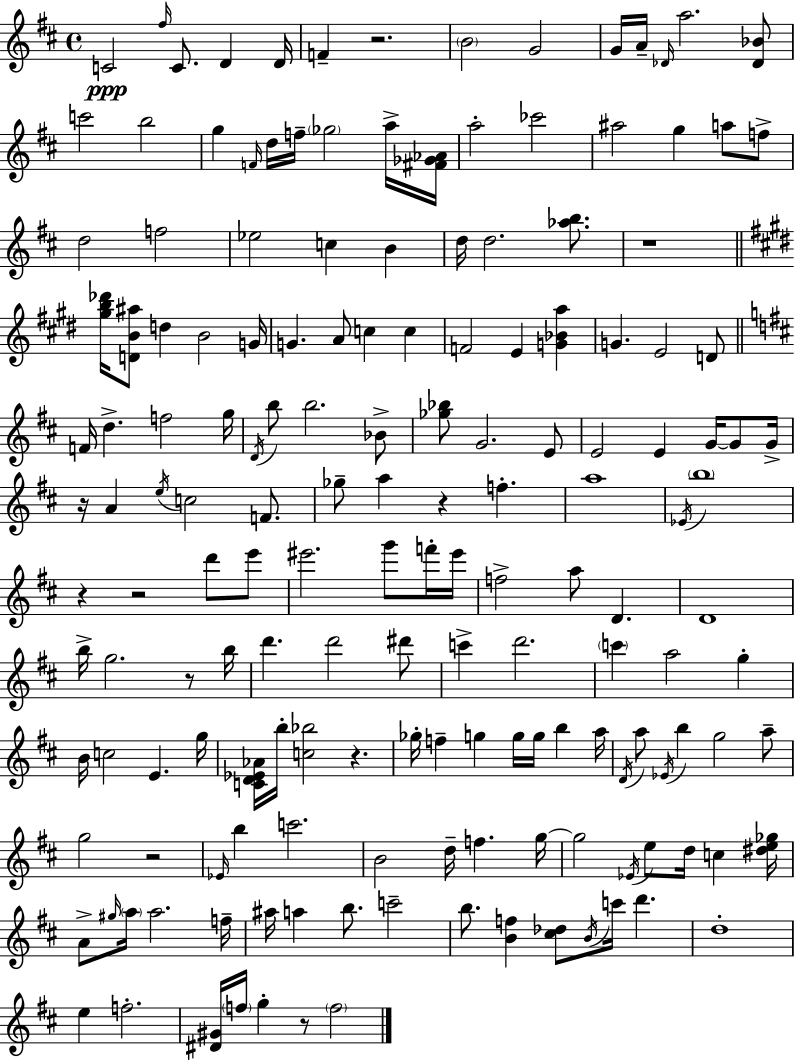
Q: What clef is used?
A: treble